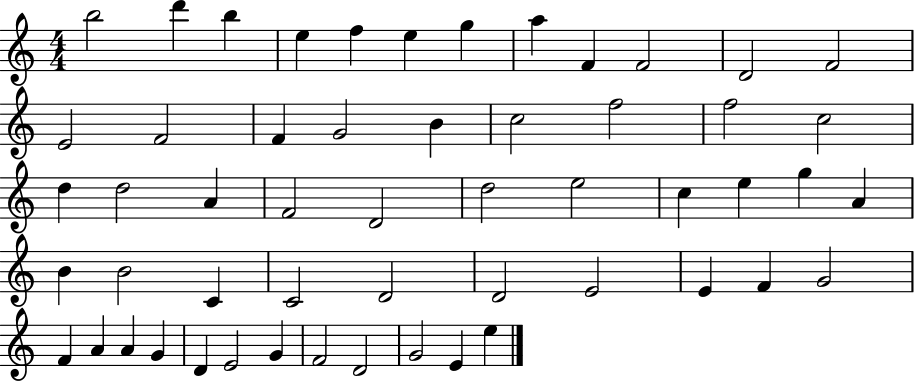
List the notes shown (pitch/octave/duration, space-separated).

B5/h D6/q B5/q E5/q F5/q E5/q G5/q A5/q F4/q F4/h D4/h F4/h E4/h F4/h F4/q G4/h B4/q C5/h F5/h F5/h C5/h D5/q D5/h A4/q F4/h D4/h D5/h E5/h C5/q E5/q G5/q A4/q B4/q B4/h C4/q C4/h D4/h D4/h E4/h E4/q F4/q G4/h F4/q A4/q A4/q G4/q D4/q E4/h G4/q F4/h D4/h G4/h E4/q E5/q